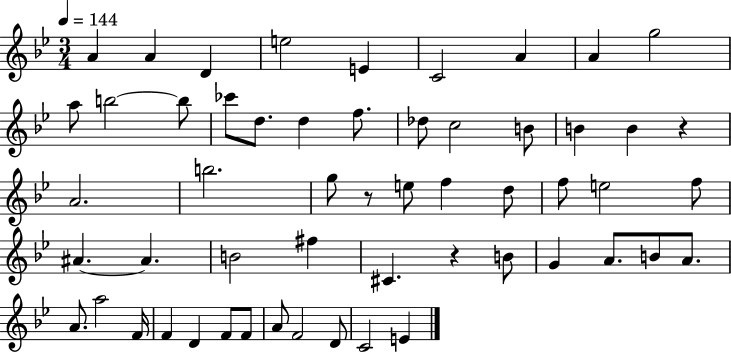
A4/q A4/q D4/q E5/h E4/q C4/h A4/q A4/q G5/h A5/e B5/h B5/e Cb6/e D5/e. D5/q F5/e. Db5/e C5/h B4/e B4/q B4/q R/q A4/h. B5/h. G5/e R/e E5/e F5/q D5/e F5/e E5/h F5/e A#4/q. A#4/q. B4/h F#5/q C#4/q. R/q B4/e G4/q A4/e. B4/e A4/e. A4/e. A5/h F4/s F4/q D4/q F4/e F4/e A4/e F4/h D4/e C4/h E4/q